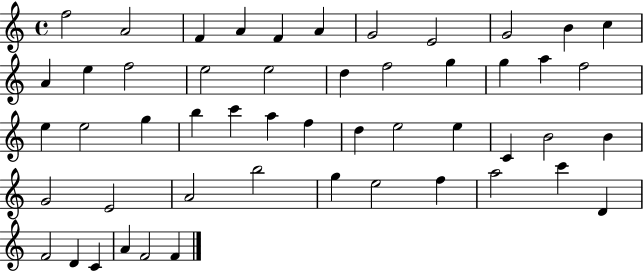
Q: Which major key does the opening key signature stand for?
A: C major